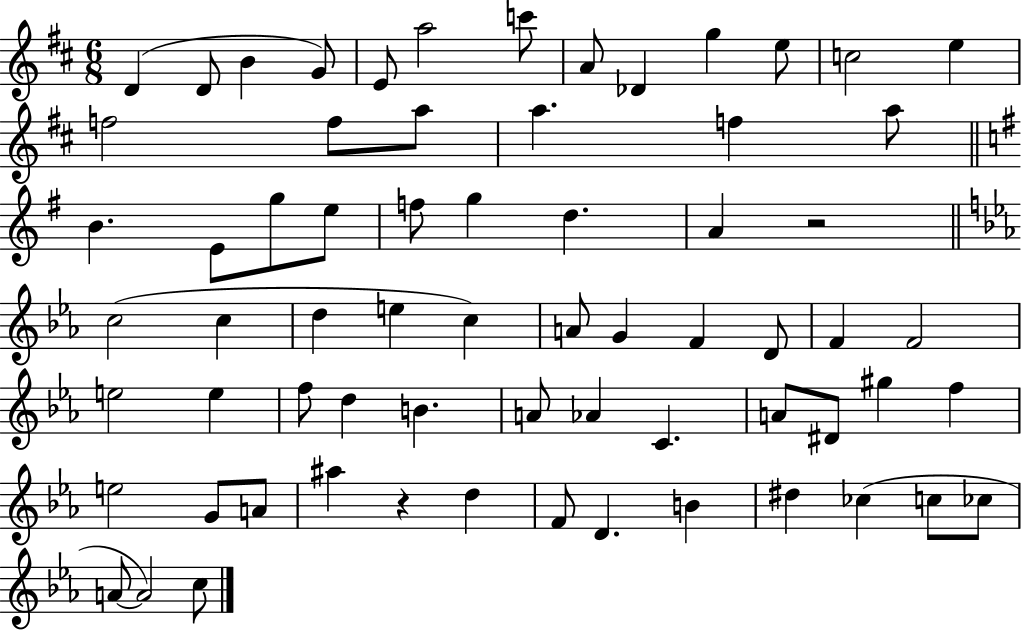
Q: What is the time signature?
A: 6/8